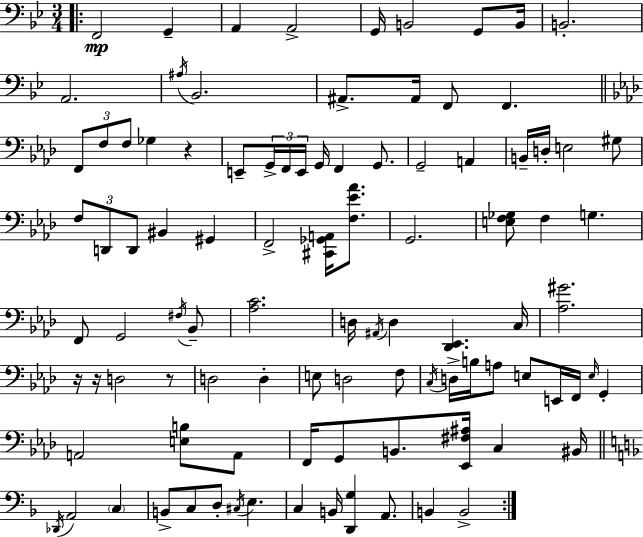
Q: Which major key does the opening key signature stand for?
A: Bb major